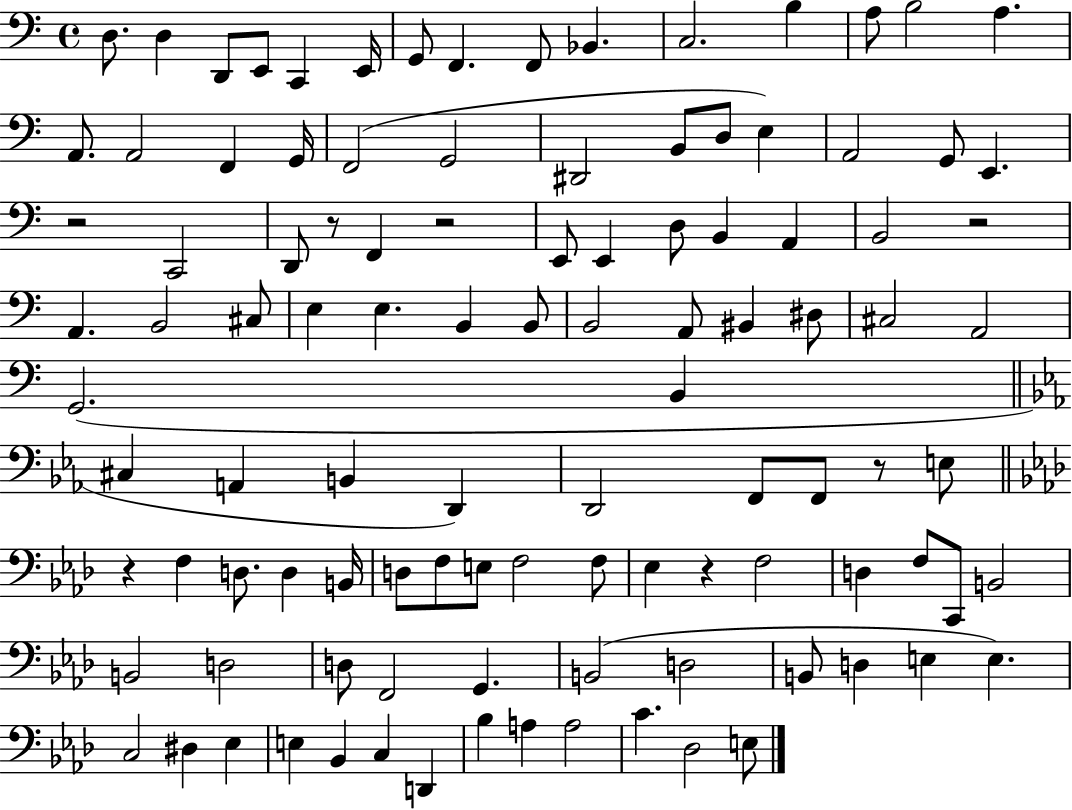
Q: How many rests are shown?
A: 7